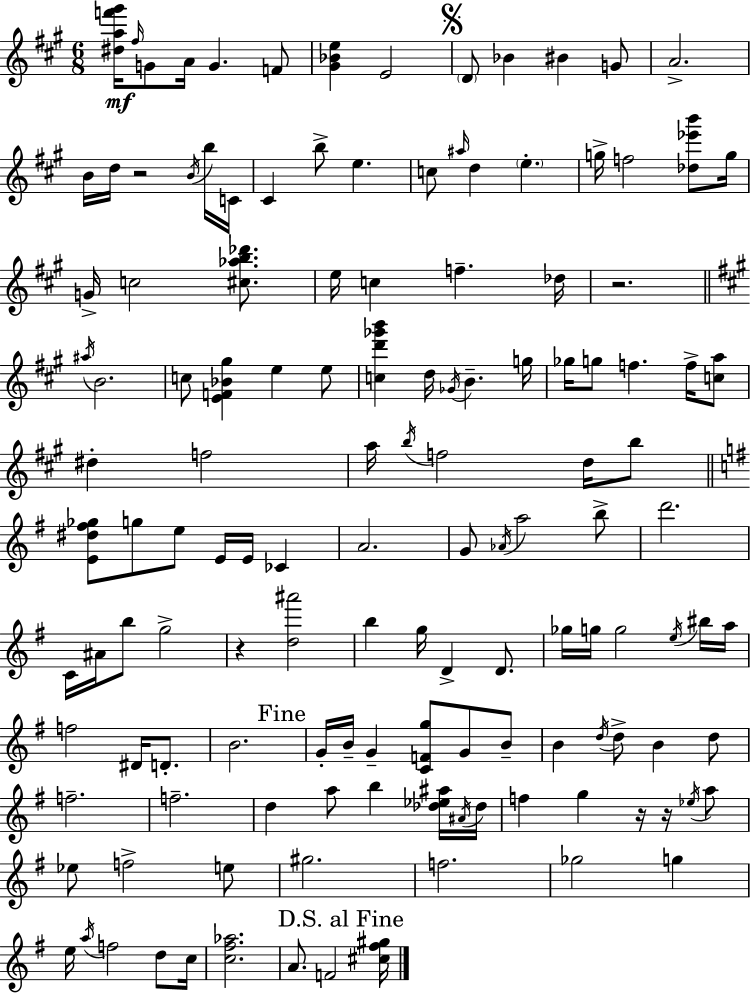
[D#5,A5,F6,G#6]/s {F#5/s} G4/e A4/s G4/q. F4/e [G#4,Bb4,E5]/q E4/h D4/e Bb4/q B#4/q G4/e A4/h. B4/s D5/s R/h {B4/s} B5/s C4/s C#4/q B5/e E5/q. C5/e {A#5/s} D5/q E5/q. G5/s F5/h [Db5,Eb6,B6]/e G5/s G4/s C5/h [C#5,Ab5,B5,Db6]/e. E5/s C5/q F5/q. Db5/s R/h. {A#5/s} B4/h. C5/e [E4,F4,Bb4,G#5]/q E5/q E5/e [C5,D6,Gb6,B6]/q D5/s {Gb4/s} B4/q. G5/s Gb5/s G5/e F5/q. F5/s [C5,A5]/e D#5/q F5/h A5/s {B5/s} F5/h D5/s B5/e [E4,D#5,F#5,Gb5]/e G5/e E5/e E4/s E4/s Cb4/q A4/h. G4/e {Ab4/s} A5/h B5/e D6/h. C4/s A#4/s B5/e G5/h R/q [D5,A#6]/h B5/q G5/s D4/q D4/e. Gb5/s G5/s G5/h {E5/s} B#5/s A5/s F5/h D#4/s D4/e. B4/h. G4/s B4/s G4/q [C4,F4,G5]/e G4/e B4/e B4/q {D5/s} D5/e B4/q D5/e F5/h. F5/h. D5/q A5/e B5/q [Db5,Eb5,A#5]/s {A#4/s} Db5/s F5/q G5/q R/s R/s {Eb5/s} A5/e Eb5/e F5/h E5/e G#5/h. F5/h. Gb5/h G5/q E5/s {A5/s} F5/h D5/e C5/s [C5,F#5,Ab5]/h. A4/e. F4/h [C#5,F#5,G#5]/s